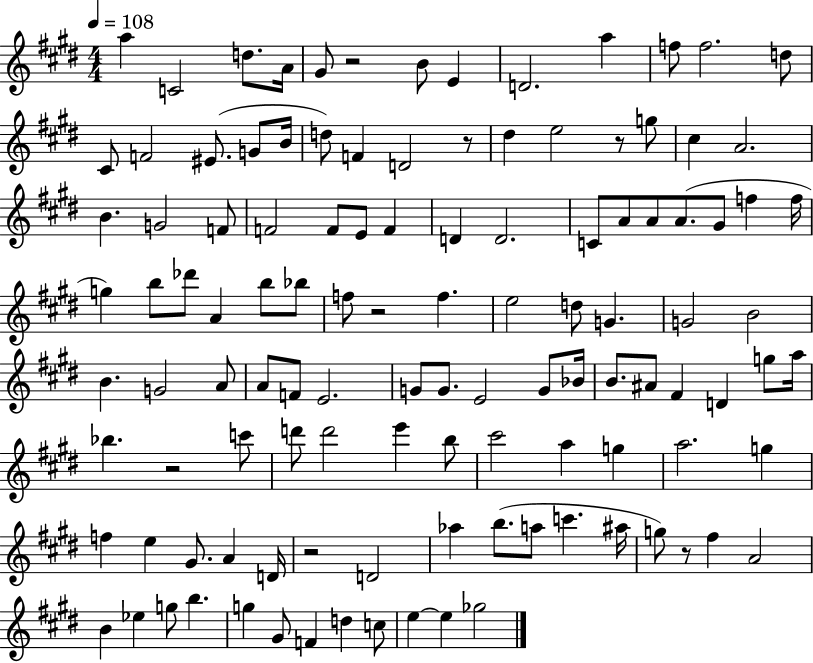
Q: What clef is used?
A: treble